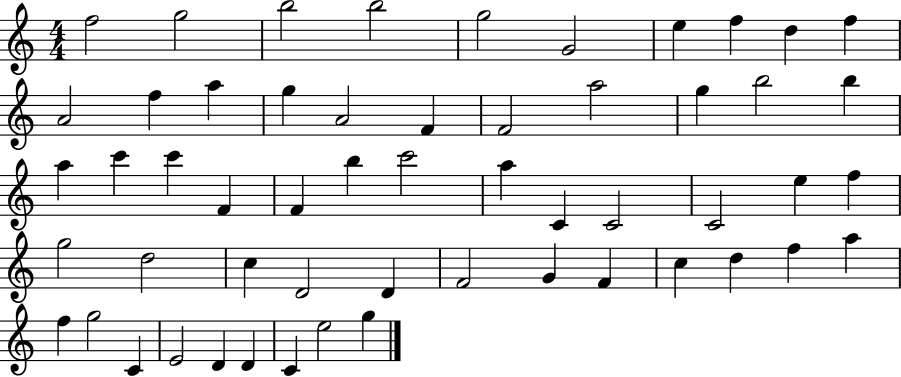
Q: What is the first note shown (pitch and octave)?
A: F5